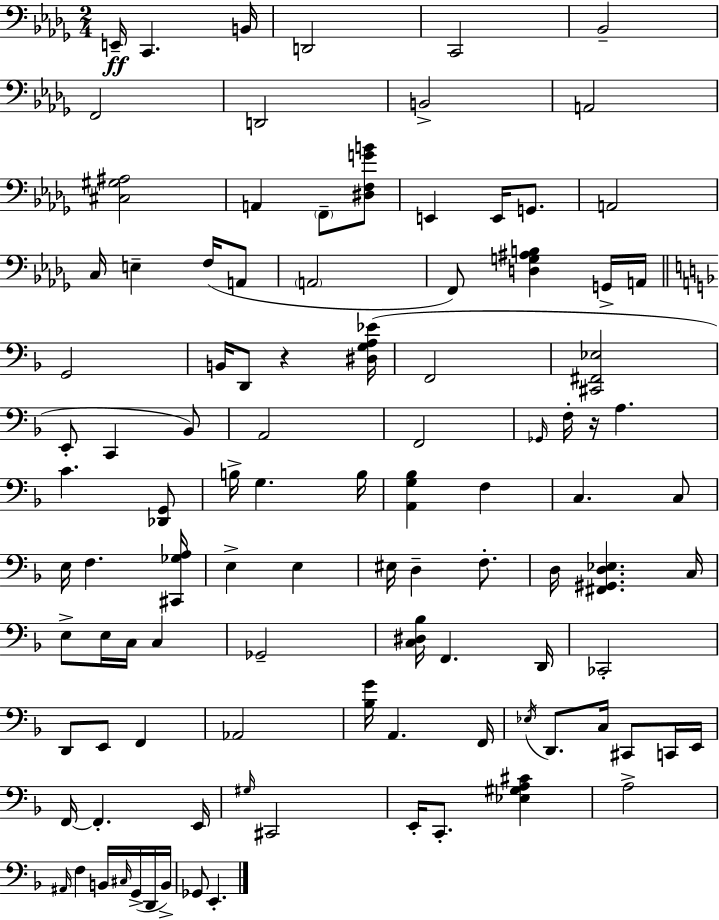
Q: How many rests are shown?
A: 2